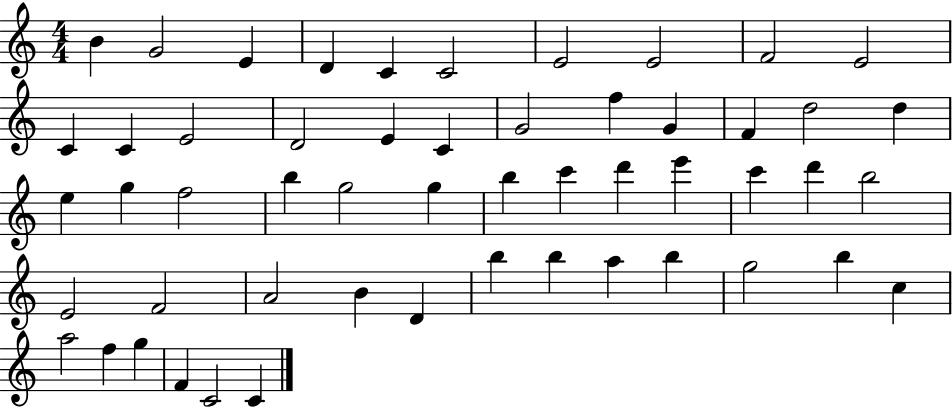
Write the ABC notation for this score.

X:1
T:
M:4/4
L:1/8
K:C
B2 G4 E2 | D2 C2 C4 | E4 E4 | F4 E4 |
C2 C2 E4 | D4 E2 C2 | G4 f2 G2 | F2 d4 d2 |
e2 g2 f4 | b2 g4 g2 | b2 c'2 d'2 e'2 | c'2 d'2 b4 |
E4 F4 | A4 B2 D2 | b2 b2 a2 b2 | g4 b2 c2 |
a4 f2 g2 | F2 C4 C2 |]